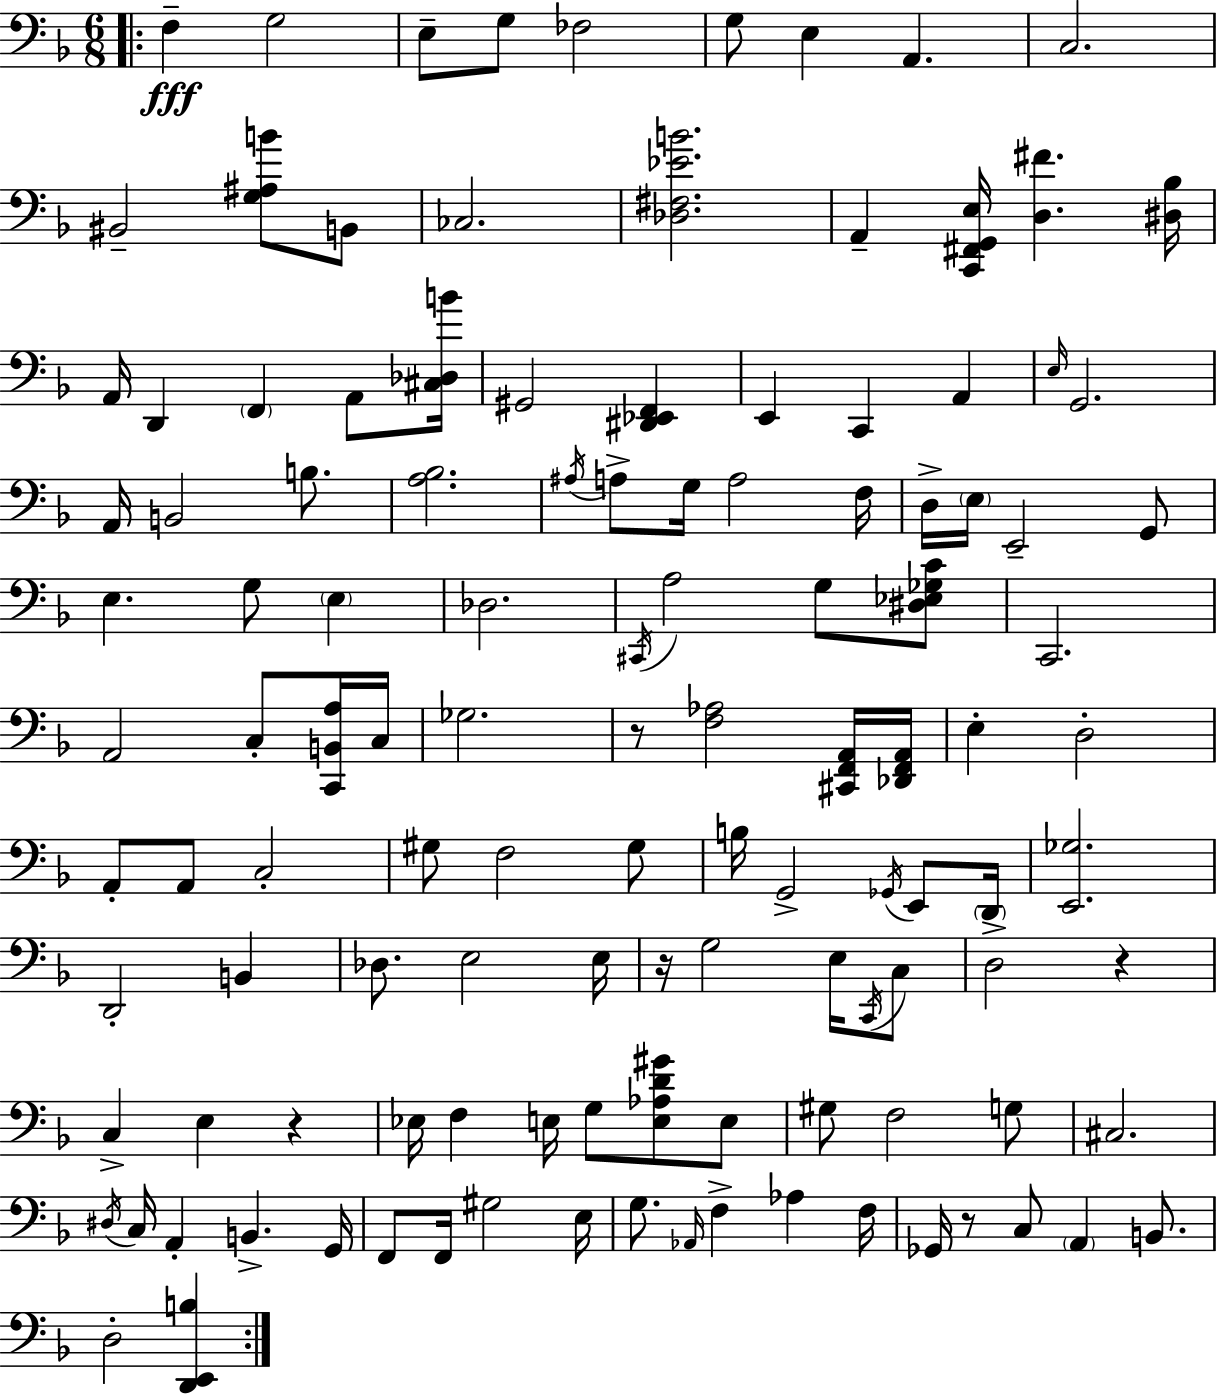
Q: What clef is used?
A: bass